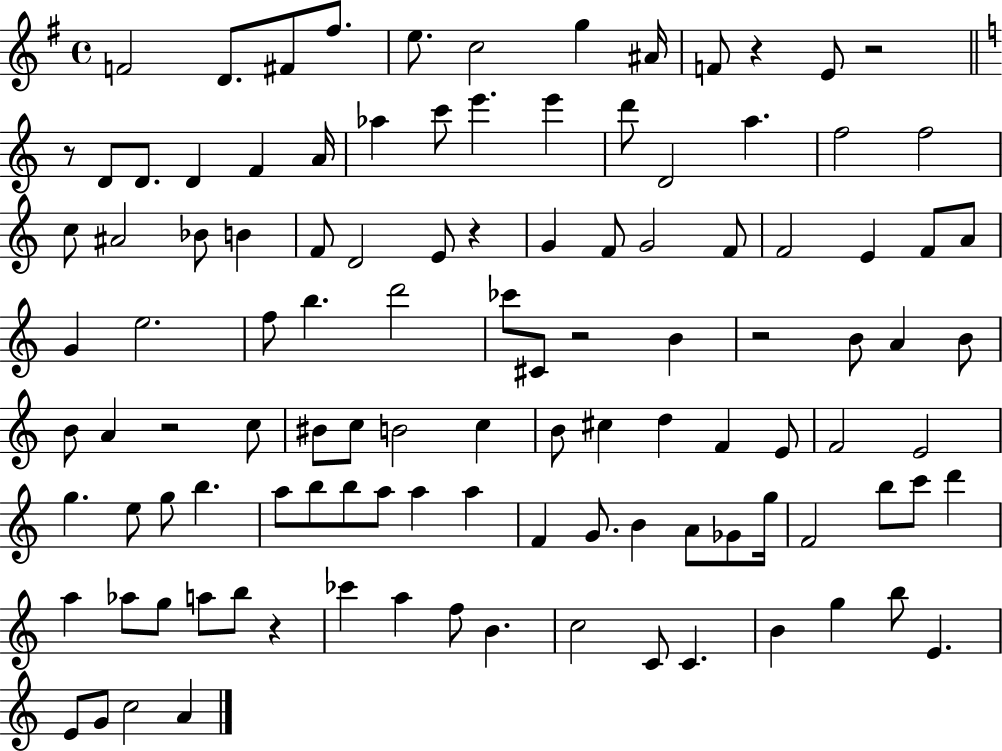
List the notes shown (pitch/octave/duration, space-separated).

F4/h D4/e. F#4/e F#5/e. E5/e. C5/h G5/q A#4/s F4/e R/q E4/e R/h R/e D4/e D4/e. D4/q F4/q A4/s Ab5/q C6/e E6/q. E6/q D6/e D4/h A5/q. F5/h F5/h C5/e A#4/h Bb4/e B4/q F4/e D4/h E4/e R/q G4/q F4/e G4/h F4/e F4/h E4/q F4/e A4/e G4/q E5/h. F5/e B5/q. D6/h Cb6/e C#4/e R/h B4/q R/h B4/e A4/q B4/e B4/e A4/q R/h C5/e B#4/e C5/e B4/h C5/q B4/e C#5/q D5/q F4/q E4/e F4/h E4/h G5/q. E5/e G5/e B5/q. A5/e B5/e B5/e A5/e A5/q A5/q F4/q G4/e. B4/q A4/e Gb4/e G5/s F4/h B5/e C6/e D6/q A5/q Ab5/e G5/e A5/e B5/e R/q Cb6/q A5/q F5/e B4/q. C5/h C4/e C4/q. B4/q G5/q B5/e E4/q. E4/e G4/e C5/h A4/q